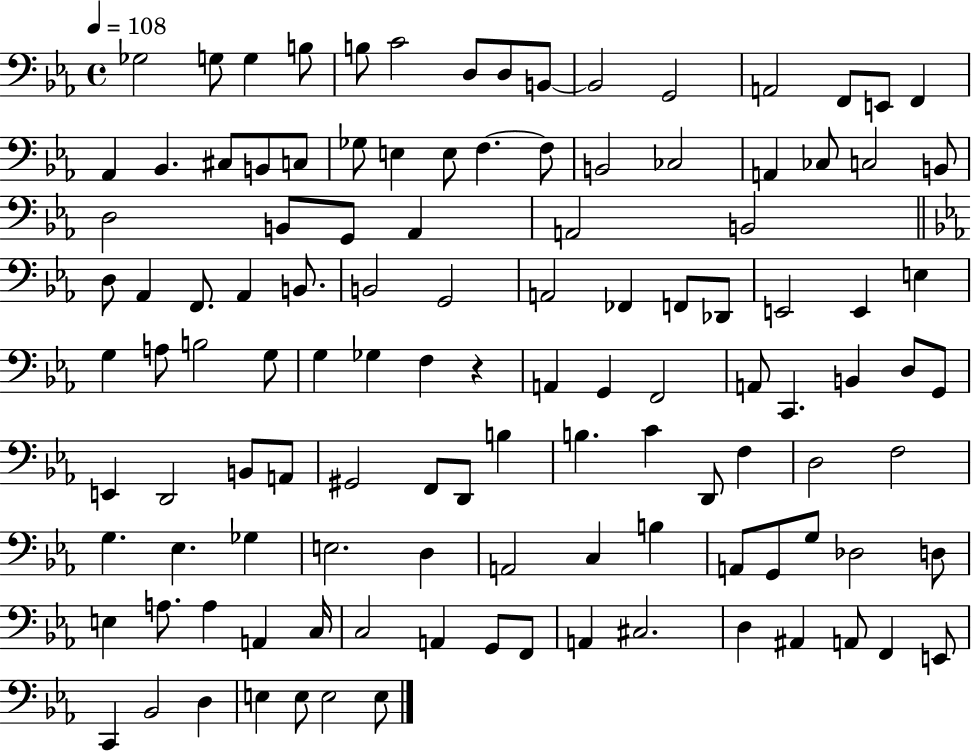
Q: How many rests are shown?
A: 1